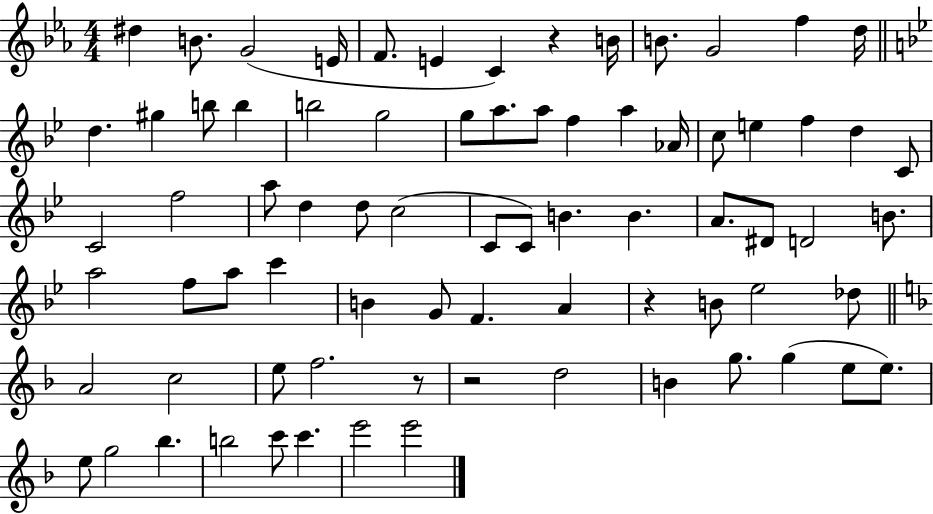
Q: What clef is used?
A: treble